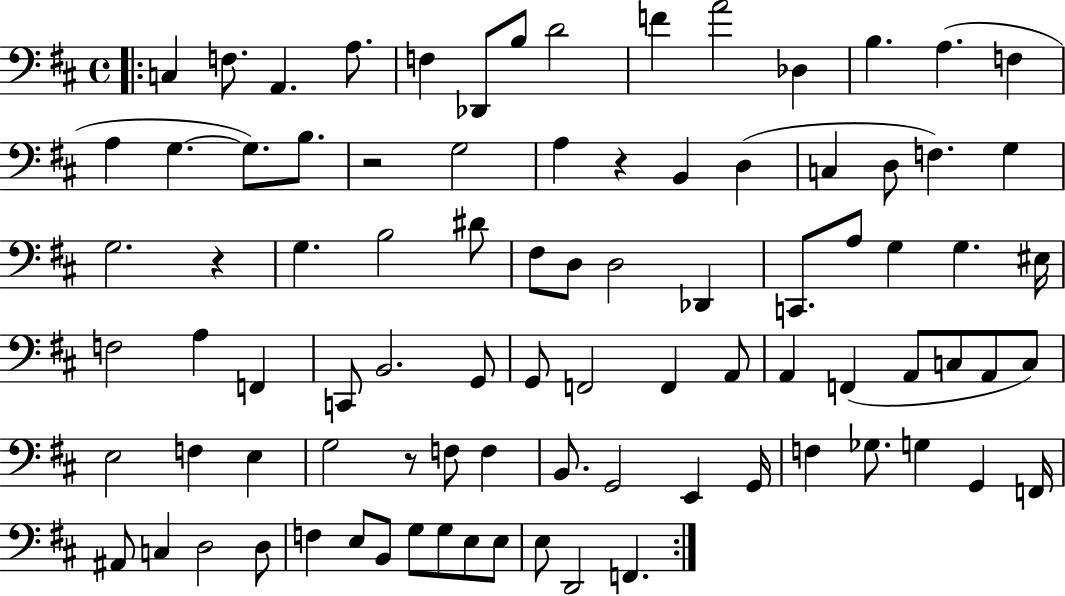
C3/q F3/e. A2/q. A3/e. F3/q Db2/e B3/e D4/h F4/q A4/h Db3/q B3/q. A3/q. F3/q A3/q G3/q. G3/e. B3/e. R/h G3/h A3/q R/q B2/q D3/q C3/q D3/e F3/q. G3/q G3/h. R/q G3/q. B3/h D#4/e F#3/e D3/e D3/h Db2/q C2/e. A3/e G3/q G3/q. E#3/s F3/h A3/q F2/q C2/e B2/h. G2/e G2/e F2/h F2/q A2/e A2/q F2/q A2/e C3/e A2/e C3/e E3/h F3/q E3/q G3/h R/e F3/e F3/q B2/e. G2/h E2/q G2/s F3/q Gb3/e. G3/q G2/q F2/s A#2/e C3/q D3/h D3/e F3/q E3/e B2/e G3/e G3/e E3/e E3/e E3/e D2/h F2/q.